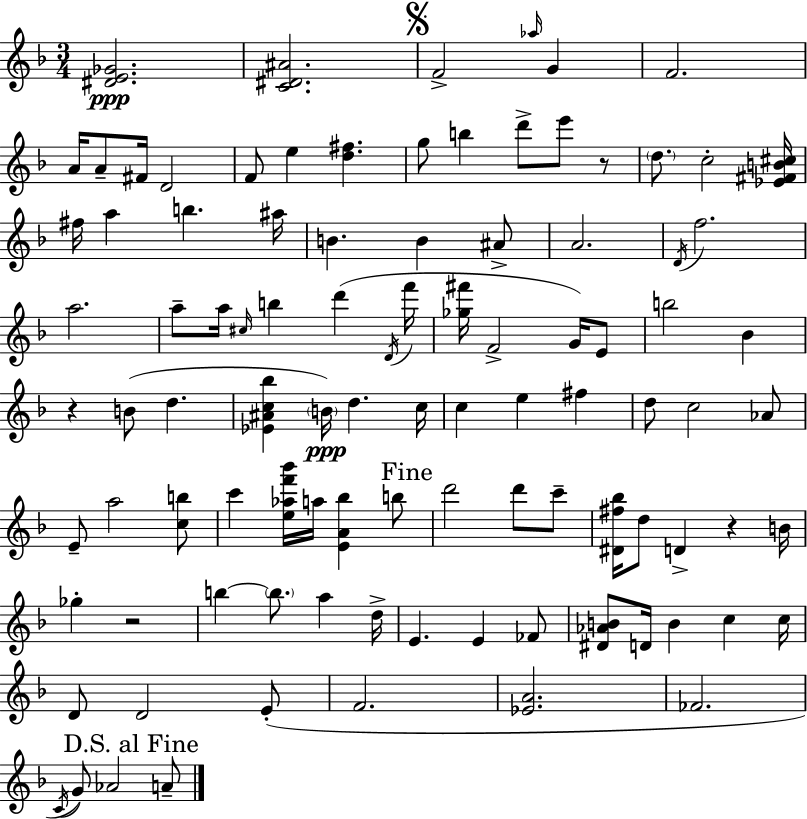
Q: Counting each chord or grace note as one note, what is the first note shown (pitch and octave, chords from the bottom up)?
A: [D#4,E4,Gb4]